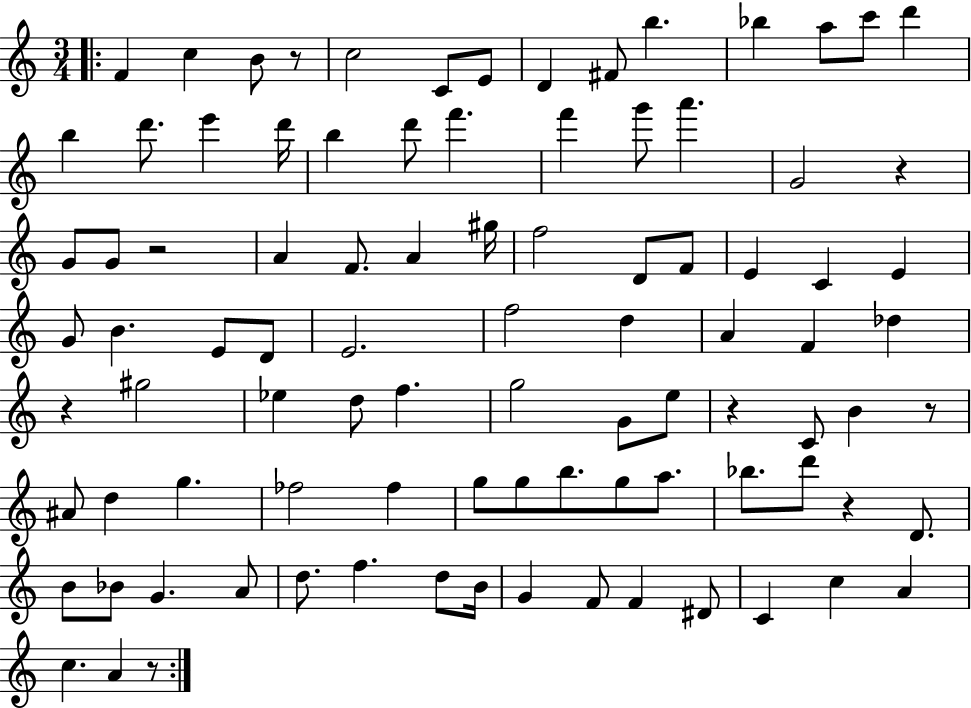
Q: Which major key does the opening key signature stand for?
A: C major